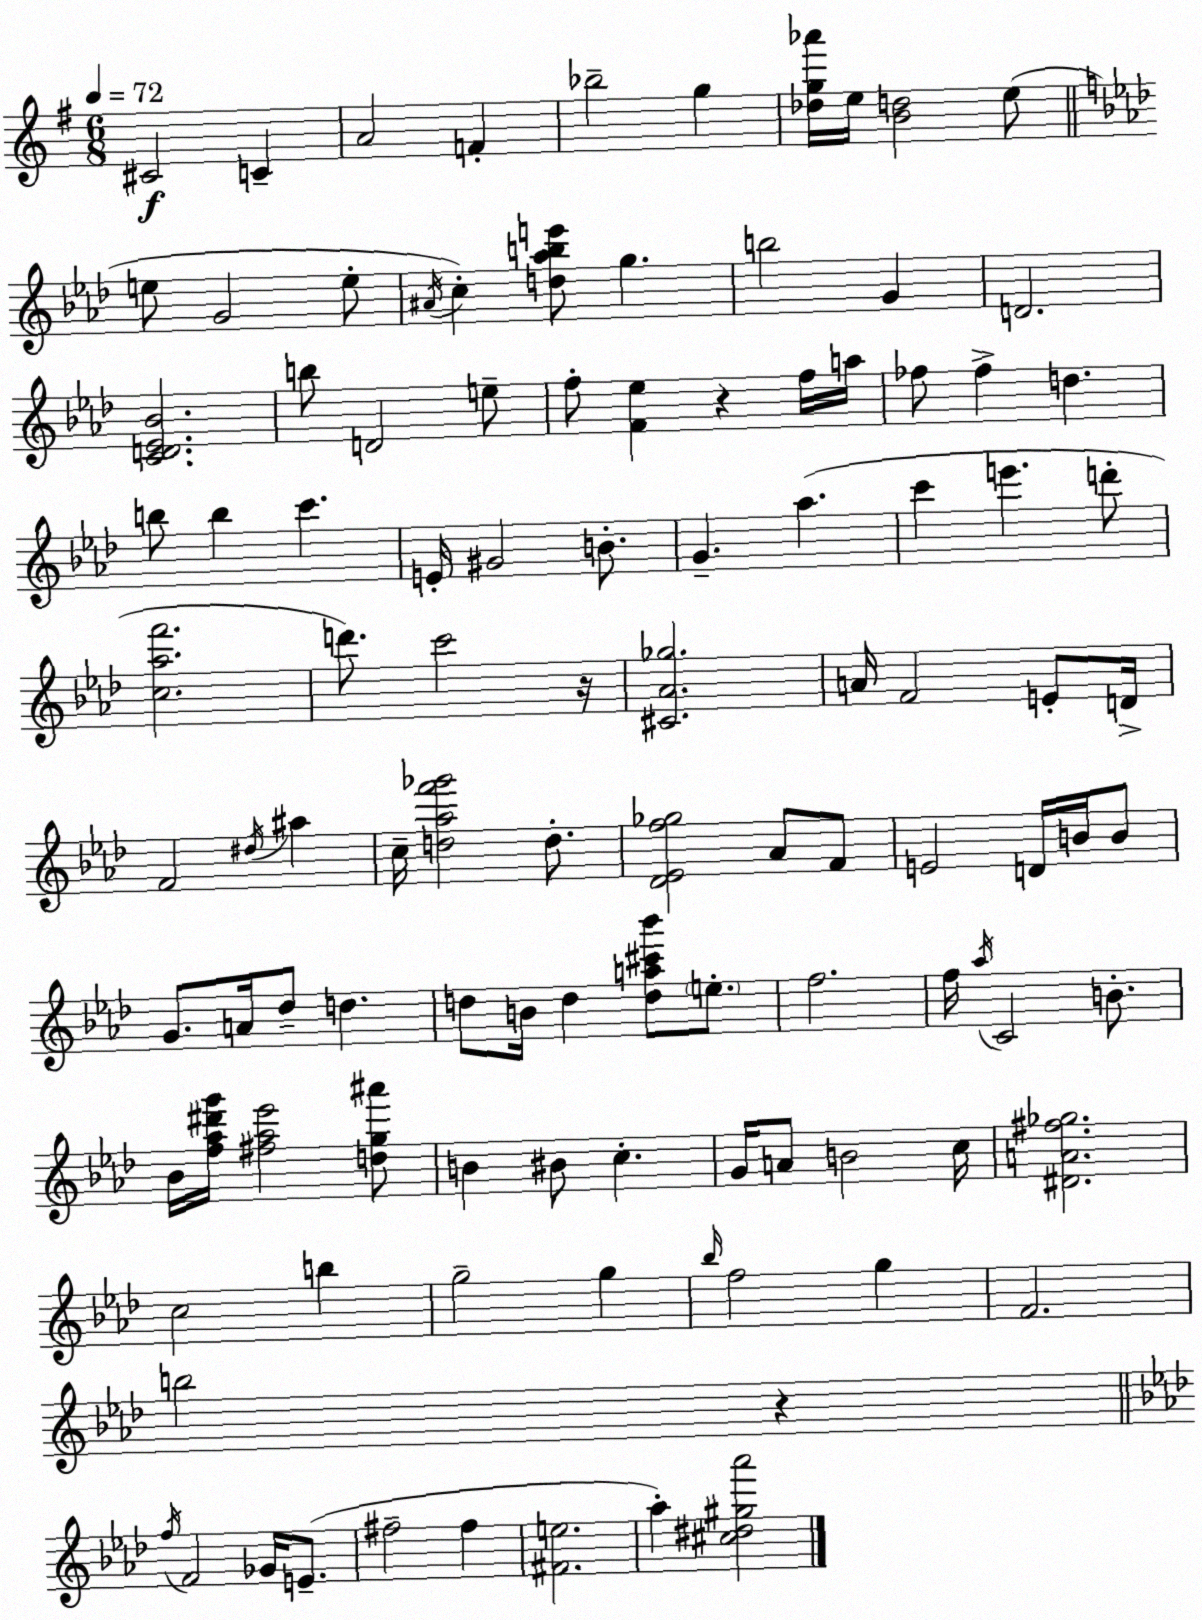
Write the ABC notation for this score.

X:1
T:
M:6/8
L:1/8
Q:1/4=72
K:G
!f!^C4 !tenuto!=C2 | A4 .=F2 | !tenuto!_b4 g2 | [_dg_a']/2 e/2 [B=d]4 (e ||
K:Ab
=e G4 .=e | {/^A/2} .c2) [=d_a=b=e'] g3 | =b4 G2 | =D6 |
[C=DEB]6 | =b =D4 !tenuto!=e | .f [Fe]2 z2 f/2 =a/2 | _f !accent!_f2 =d3 |
=b =b2 c'3 | .=E/2 ^G4 .=B3/2 | !tenuto!G3 (a3 | c'2 =e'3 .=d' |
[caf']6 | =d'3/2) c'4 z/2 | [^CA_g]6 | =A/2 F4 .=E !accent!=D/2 |
F4 {/^d/2} ^a2 | !tenuto!c/2 [=daf'_g']4 .=d3/2 | [DEf_g]4 A F | =E4 =D/2 =B/2 =B |
G3/2 =A/2 !tenuto!d =d3 | =d =B/2 =d2 [=d=a^c'_b'] .=e3/2 | f6 | f/2 {/a/2} C4 .=B3/2 |
B/2 [fa^d'g']/2 [^fae']4 [=dg^a'] | =B2 ^B .c3 | G/2 =A =B4 c/2 | [^D=A^f_g]6 |
c4 =b2 | !tenuto!g4 g2 | {b/2} f4 g2 | F6 |
=b4 z2 ||
K:Ab
{/f/2} F4 _G/2 (!tenuto!=E3/2 | !tenuto!^f4 ^f2 | [^F=e]6 | .a2) [^c^d^ga']4 |]